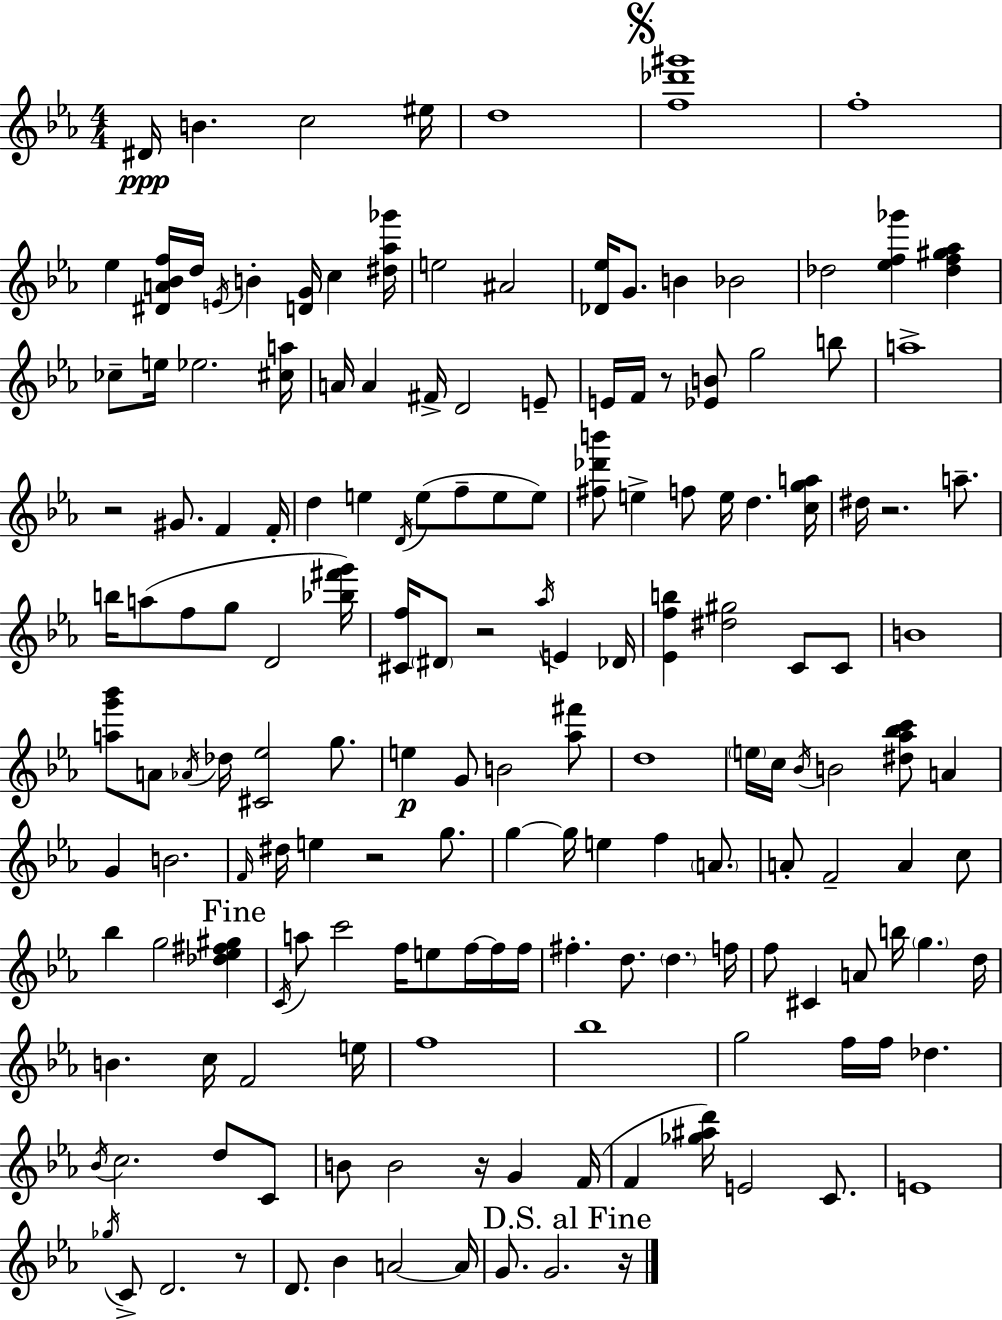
D#4/s B4/q. C5/h E#5/s D5/w [F5,Db6,G#6]/w F5/w Eb5/q [D#4,A4,Bb4,F5]/s D5/s {E4/s} B4/q [D4,G4]/s C5/q [D#5,Ab5,Gb6]/s E5/h A#4/h [Db4,Eb5]/s G4/e. B4/q Bb4/h Db5/h [Eb5,F5,Gb6]/q [Db5,F5,G#5,Ab5]/q Cb5/e E5/s Eb5/h. [C#5,A5]/s A4/s A4/q F#4/s D4/h E4/e E4/s F4/s R/e [Eb4,B4]/e G5/h B5/e A5/w R/h G#4/e. F4/q F4/s D5/q E5/q {D4/s} E5/e F5/e E5/e E5/e [F#5,Db6,B6]/e E5/q F5/e E5/s D5/q. [C5,G5,A5]/s D#5/s R/h. A5/e. B5/s A5/e F5/e G5/e D4/h [Bb5,F#6,G6]/s [C#4,F5]/s D#4/e R/h {Ab5/s} E4/q Db4/s [Eb4,F5,B5]/q [D#5,G#5]/h C4/e C4/e B4/w [A5,G6,Bb6]/e A4/e {Ab4/s} Db5/s [C#4,Eb5]/h G5/e. E5/q G4/e B4/h [Ab5,F#6]/e D5/w E5/s C5/s {Bb4/s} B4/h [D#5,Ab5,Bb5,C6]/e A4/q G4/q B4/h. {F4/s} D#5/s E5/q R/h G5/e. G5/q G5/s E5/q F5/q A4/e. A4/e F4/h A4/q C5/e Bb5/q G5/h [Db5,Eb5,F#5,G#5]/q {C4/s} A5/e C6/h F5/s E5/e F5/s F5/s F5/s F#5/q. D5/e. D5/q. F5/s F5/e C#4/q A4/e B5/s G5/q. D5/s B4/q. C5/s F4/h E5/s F5/w Bb5/w G5/h F5/s F5/s Db5/q. {Bb4/s} C5/h. D5/e C4/e B4/e B4/h R/s G4/q F4/s F4/q [Gb5,A#5,D6]/s E4/h C4/e. E4/w {Gb5/s} C4/e D4/h. R/e D4/e. Bb4/q A4/h A4/s G4/e. G4/h. R/s